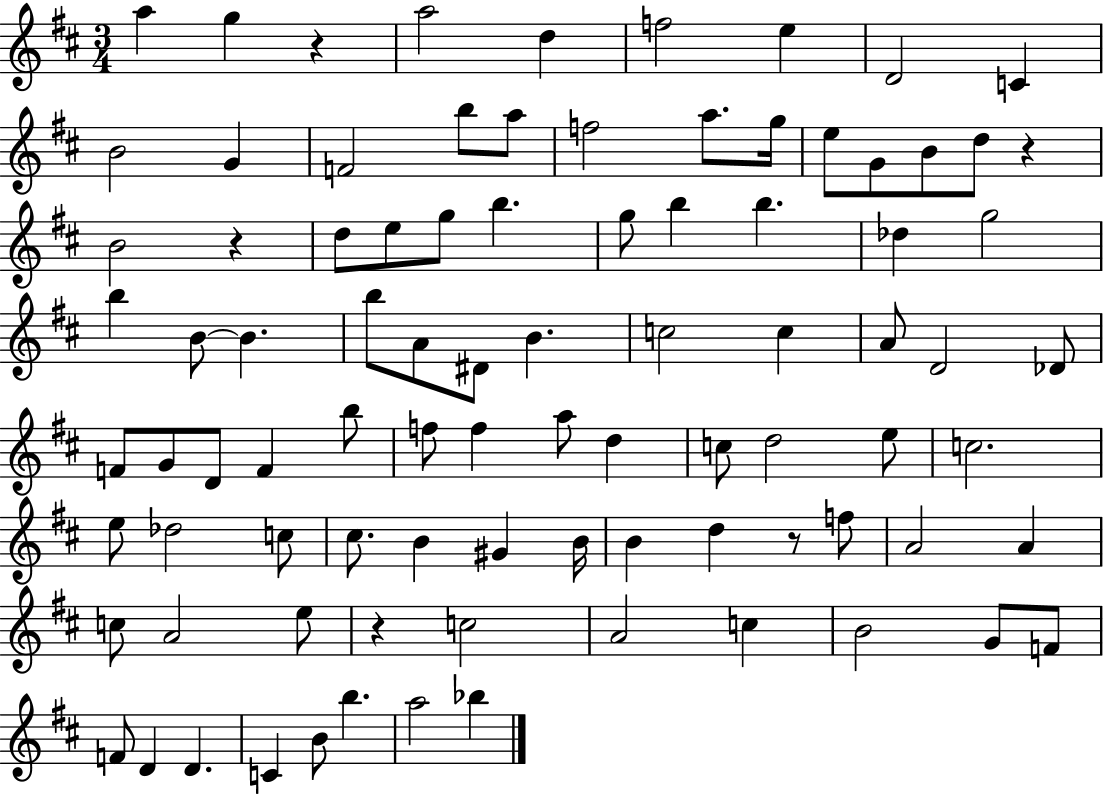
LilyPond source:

{
  \clef treble
  \numericTimeSignature
  \time 3/4
  \key d \major
  a''4 g''4 r4 | a''2 d''4 | f''2 e''4 | d'2 c'4 | \break b'2 g'4 | f'2 b''8 a''8 | f''2 a''8. g''16 | e''8 g'8 b'8 d''8 r4 | \break b'2 r4 | d''8 e''8 g''8 b''4. | g''8 b''4 b''4. | des''4 g''2 | \break b''4 b'8~ b'4. | b''8 a'8 dis'8 b'4. | c''2 c''4 | a'8 d'2 des'8 | \break f'8 g'8 d'8 f'4 b''8 | f''8 f''4 a''8 d''4 | c''8 d''2 e''8 | c''2. | \break e''8 des''2 c''8 | cis''8. b'4 gis'4 b'16 | b'4 d''4 r8 f''8 | a'2 a'4 | \break c''8 a'2 e''8 | r4 c''2 | a'2 c''4 | b'2 g'8 f'8 | \break f'8 d'4 d'4. | c'4 b'8 b''4. | a''2 bes''4 | \bar "|."
}